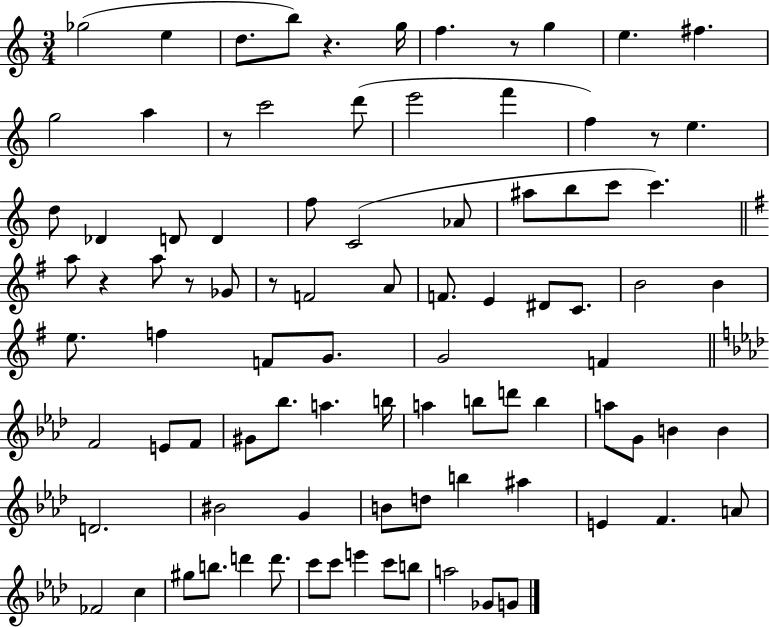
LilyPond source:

{
  \clef treble
  \numericTimeSignature
  \time 3/4
  \key c \major
  ges''2( e''4 | d''8. b''8) r4. g''16 | f''4. r8 g''4 | e''4. fis''4. | \break g''2 a''4 | r8 c'''2 d'''8( | e'''2 f'''4 | f''4) r8 e''4. | \break d''8 des'4 d'8 d'4 | f''8 c'2( aes'8 | ais''8 b''8 c'''8 c'''4.) | \bar "||" \break \key g \major a''8 r4 a''8 r8 ges'8 | r8 f'2 a'8 | f'8. e'4 dis'8 c'8. | b'2 b'4 | \break e''8. f''4 f'8 g'8. | g'2 f'4 | \bar "||" \break \key aes \major f'2 e'8 f'8 | gis'8 bes''8. a''4. b''16 | a''4 b''8 d'''8 b''4 | a''8 g'8 b'4 b'4 | \break d'2. | bis'2 g'4 | b'8 d''8 b''4 ais''4 | e'4 f'4. a'8 | \break fes'2 c''4 | gis''8 b''8. d'''4 d'''8. | c'''8 c'''8 e'''4 c'''8 b''8 | a''2 ges'8 g'8 | \break \bar "|."
}